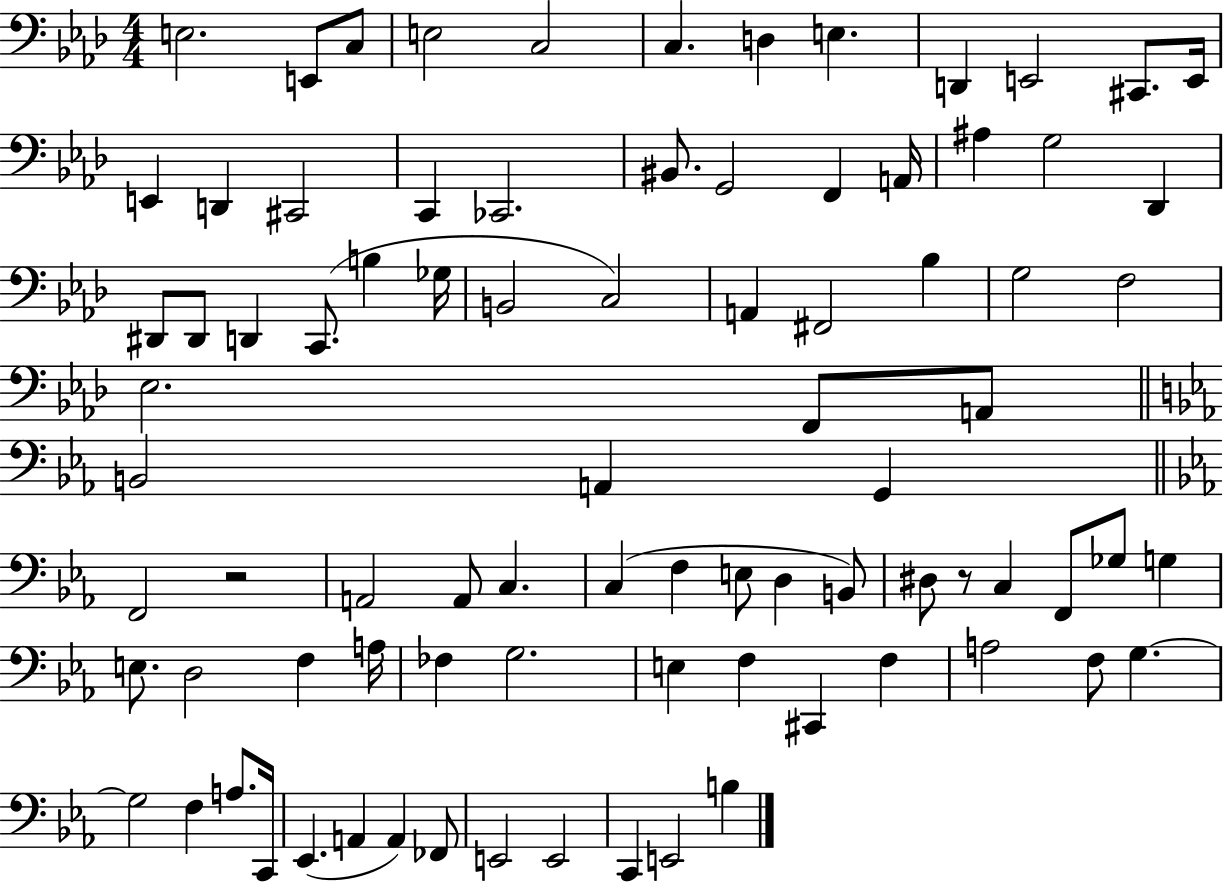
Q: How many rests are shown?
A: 2